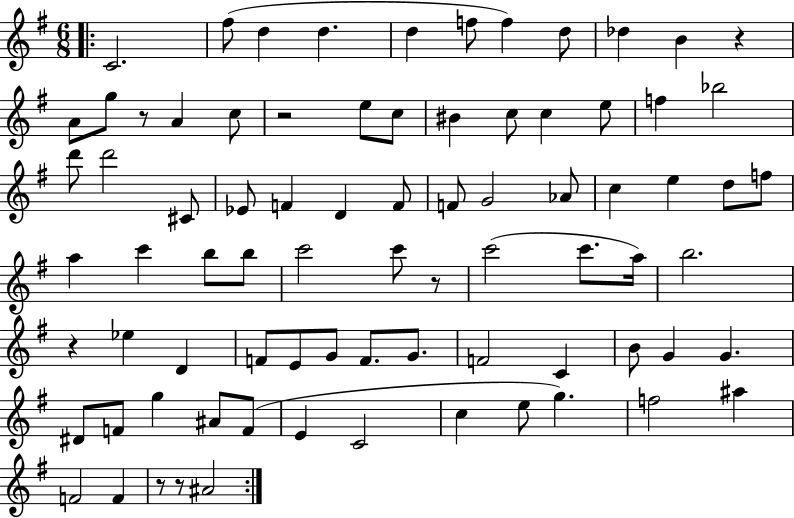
C4/h. F#5/e D5/q D5/q. D5/q F5/e F5/q D5/e Db5/q B4/q R/q A4/e G5/e R/e A4/q C5/e R/h E5/e C5/e B#4/q C5/e C5/q E5/e F5/q Bb5/h D6/e D6/h C#4/e Eb4/e F4/q D4/q F4/e F4/e G4/h Ab4/e C5/q E5/q D5/e F5/e A5/q C6/q B5/e B5/e C6/h C6/e R/e C6/h C6/e. A5/s B5/h. R/q Eb5/q D4/q F4/e E4/e G4/e F4/e. G4/e. F4/h C4/q B4/e G4/q G4/q. D#4/e F4/e G5/q A#4/e F4/e E4/q C4/h C5/q E5/e G5/q. F5/h A#5/q F4/h F4/q R/e R/e A#4/h